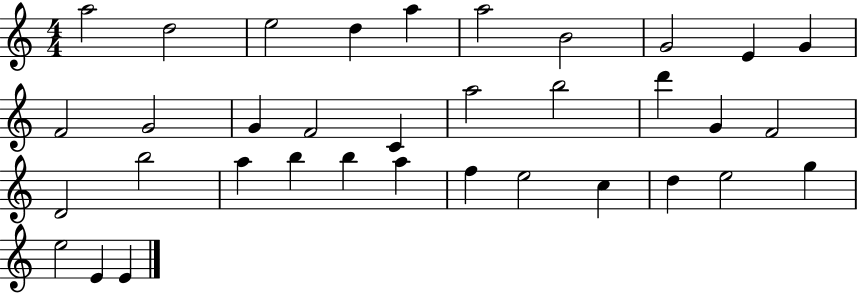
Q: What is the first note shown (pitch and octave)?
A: A5